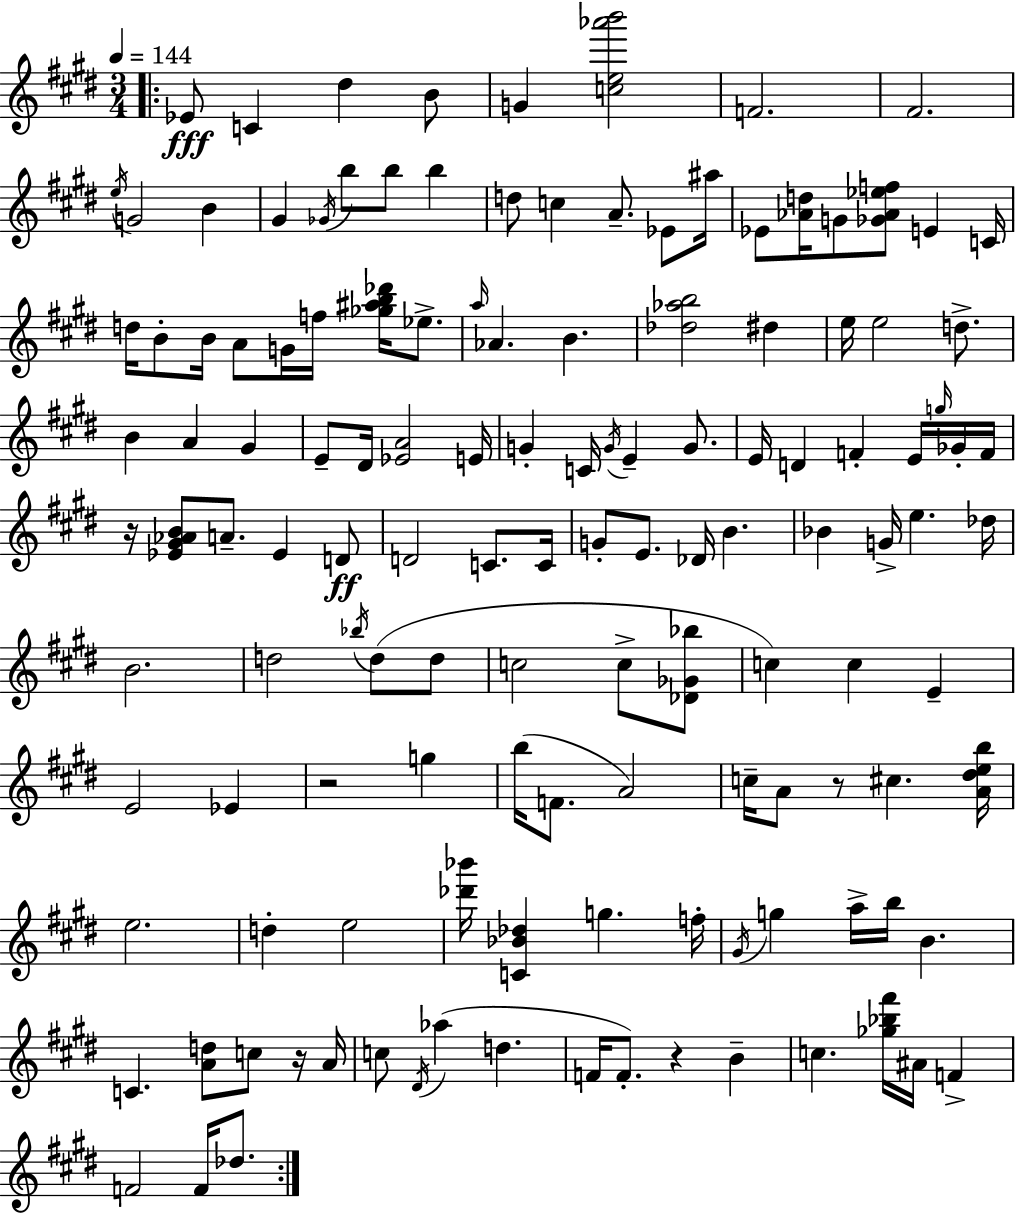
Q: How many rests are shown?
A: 5